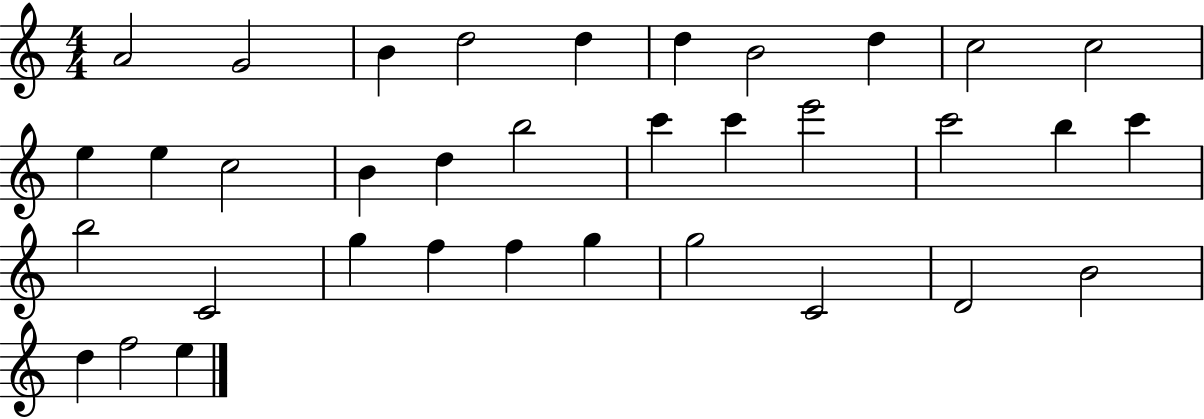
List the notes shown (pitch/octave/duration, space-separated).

A4/h G4/h B4/q D5/h D5/q D5/q B4/h D5/q C5/h C5/h E5/q E5/q C5/h B4/q D5/q B5/h C6/q C6/q E6/h C6/h B5/q C6/q B5/h C4/h G5/q F5/q F5/q G5/q G5/h C4/h D4/h B4/h D5/q F5/h E5/q